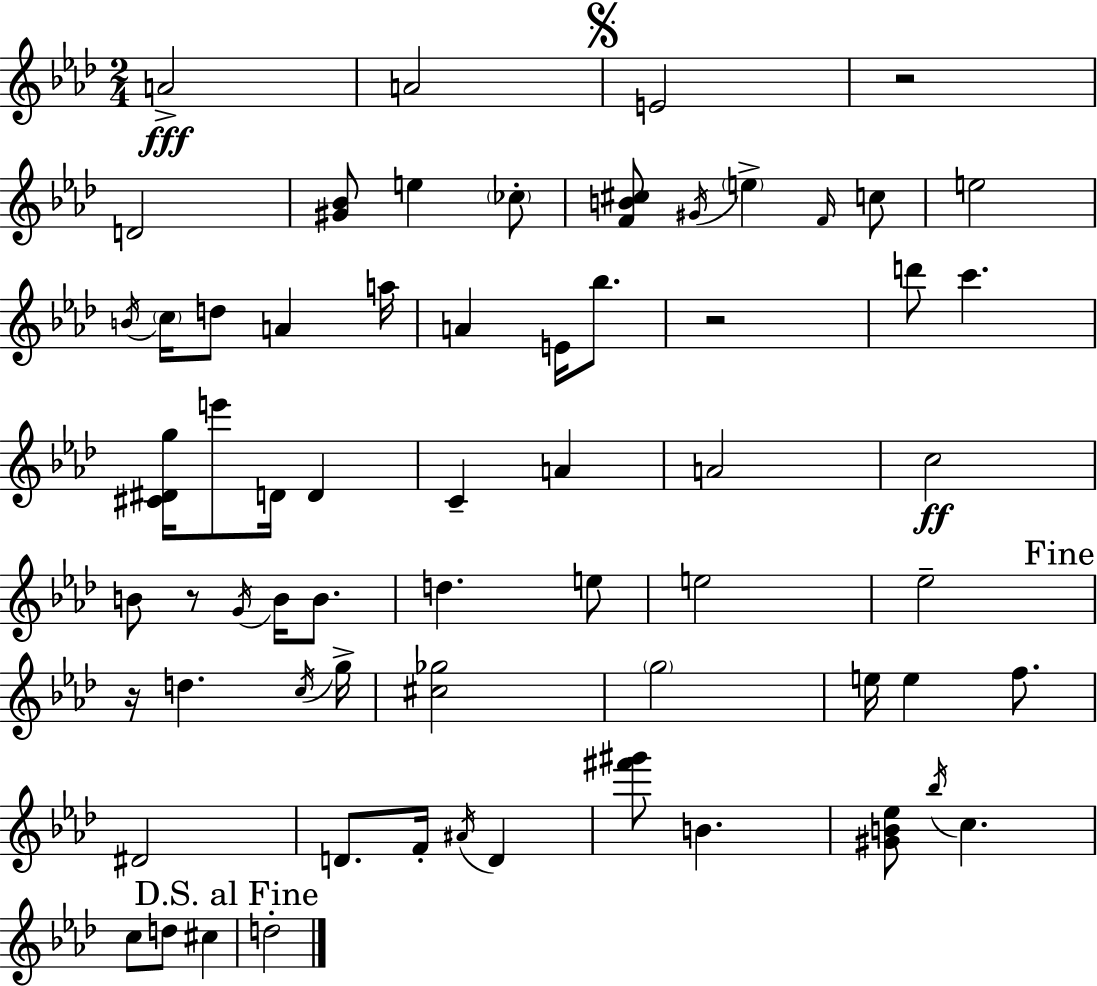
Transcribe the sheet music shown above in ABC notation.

X:1
T:
M:2/4
L:1/8
K:Ab
!fff!!accent!=A4 | =A4 !segno!| =E4 | z4 |
=D4 | [^GB] =e2 ._c | [F=B^c] {/^G/2} !accent!=e2 {F/2} =c | =e4 |
{/=B/2} c/2 =d =A2 =a/2 | =A2 =E/2 b3/2 | z4 | =d' c'3 |
[^C^Dg]/2 =e' =D/2 =D2 | !tenuto!C2 =A2 | =A4 | !ff!c4 |
=B z {/G/2} =B/2 =B3/2 | =d3 =e | =e4 | !tenuto!e4 "^Fine"|
z/2 =d3 {/c/2} !accent!g/2 | [^c_g]4 | g4 | =e/2 =e2 f3/2 |
^D4 | =D3/2 .F/2 {/^A/2} =D2 | [^f'^g'] =B3 | [^G=Be] {/_b/2} c3 |
c =d ^c2 | .=d4 "^D.S. al Fine"|]